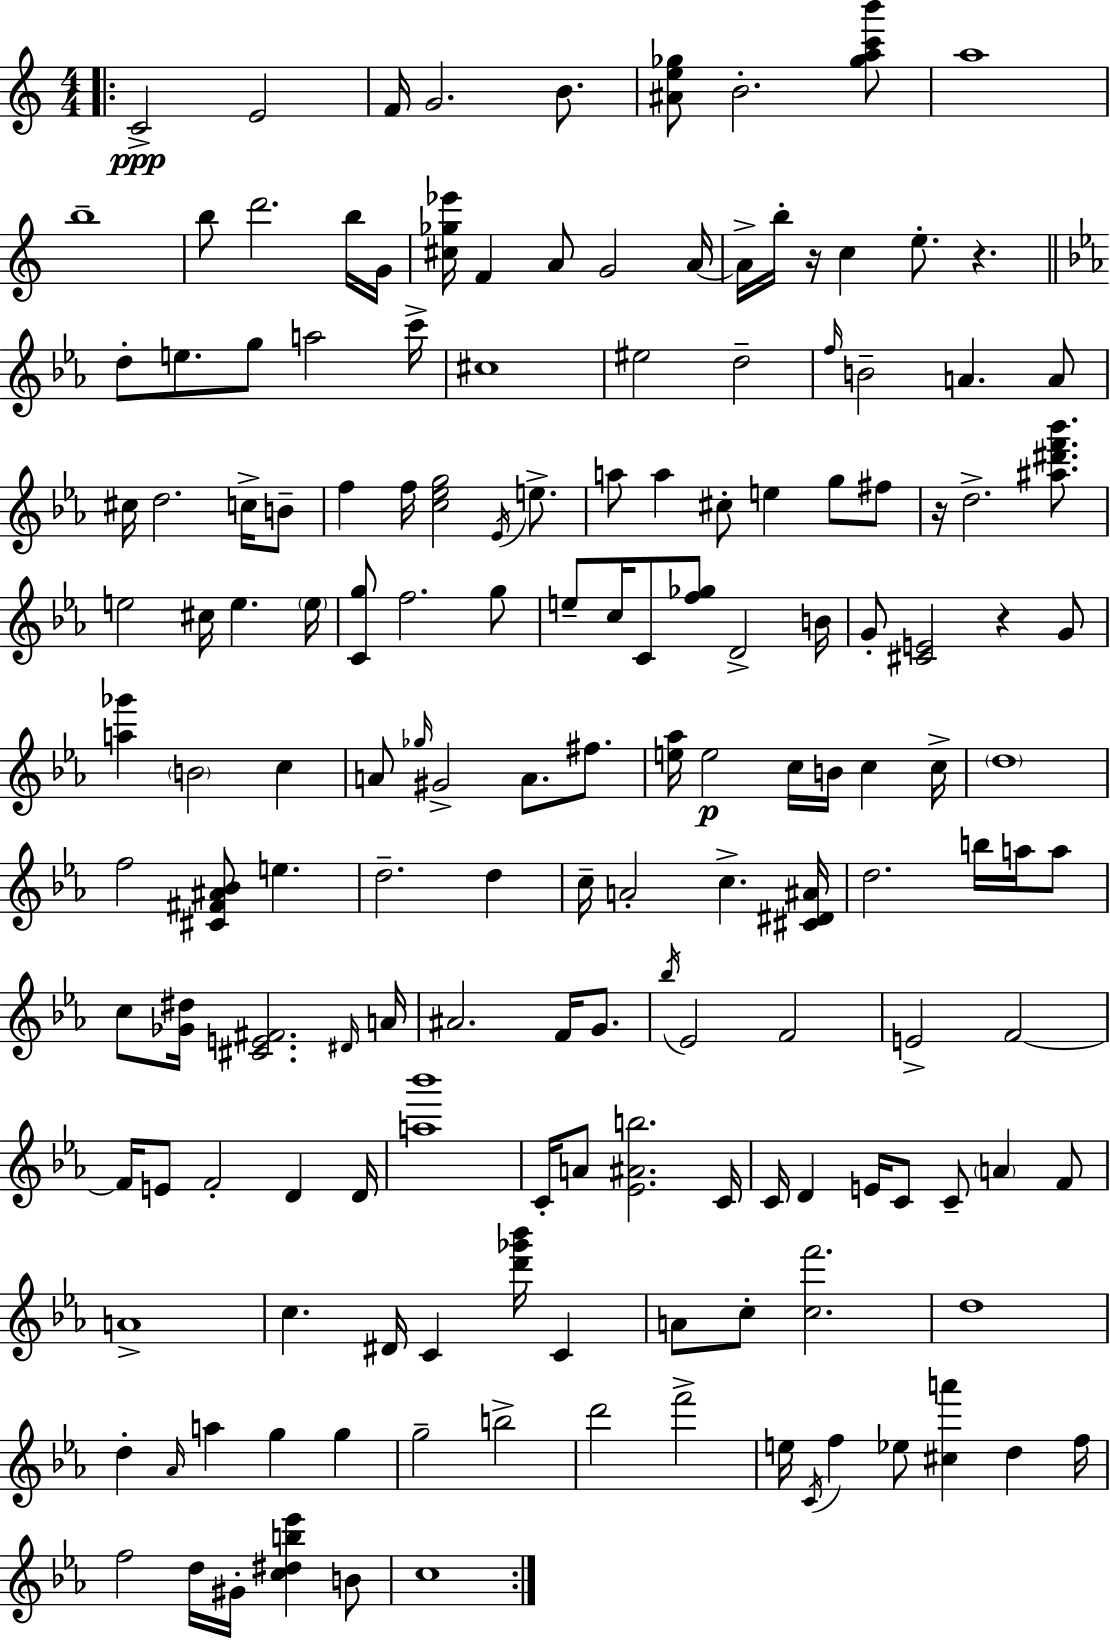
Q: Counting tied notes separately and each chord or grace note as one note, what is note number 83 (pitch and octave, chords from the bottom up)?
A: D5